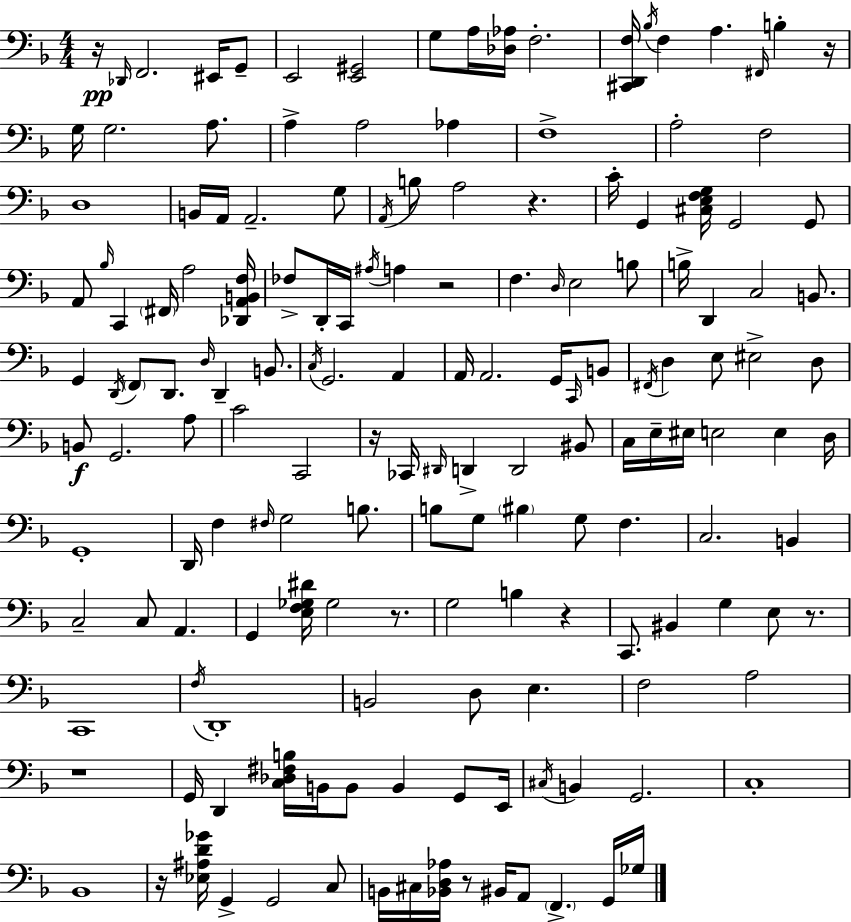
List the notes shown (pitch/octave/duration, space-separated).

R/s {Db2/s} F2/h. E#2/s G2/e E2/h [E2,G#2]/h G3/e A3/s [Db3,Ab3]/s F3/h. [C#2,D2,F3]/s {Bb3/s} F3/q A3/q. {F#2/s} B3/q R/s G3/s G3/h. A3/e. A3/q A3/h Ab3/q F3/w A3/h F3/h D3/w B2/s A2/s A2/h. G3/e {A2/s} B3/e A3/h R/q. C4/s G2/q [C#3,E3,F3,G3]/s G2/h G2/e A2/e {Bb3/s} C2/q F#2/s A3/h [Db2,A2,B2,F3]/s Fb3/e D2/s C2/s {A#3/s} A3/q R/h F3/q. {D3/s} E3/h B3/e B3/s D2/q C3/h B2/e. G2/q {D2/s} F2/e D2/e. {D3/s} D2/q B2/e. {C3/s} G2/h. A2/q A2/s A2/h. G2/s {C2/s} B2/e {F#2/s} D3/q E3/e E#3/h D3/e B2/e G2/h. A3/e C4/h C2/h R/s Cb2/s {D#2/s} D2/q D2/h B#2/e C3/s E3/s E#3/s E3/h E3/q D3/s G2/w D2/s F3/q {F#3/s} G3/h B3/e. B3/e G3/e B#3/q G3/e F3/q. C3/h. B2/q C3/h C3/e A2/q. G2/q [E3,F3,Gb3,D#4]/s Gb3/h R/e. G3/h B3/q R/q C2/e. B#2/q G3/q E3/e R/e. C2/w {F3/s} D2/w B2/h D3/e E3/q. F3/h A3/h R/w G2/s D2/q [C3,Db3,F#3,B3]/s B2/s B2/e B2/q G2/e E2/s {C#3/s} B2/q G2/h. C3/w Bb2/w R/s [Eb3,A#3,D4,Gb4]/s G2/q G2/h C3/e B2/s C#3/s [Bb2,D3,Ab3]/s R/e B#2/s A2/e F2/q. G2/s Gb3/s